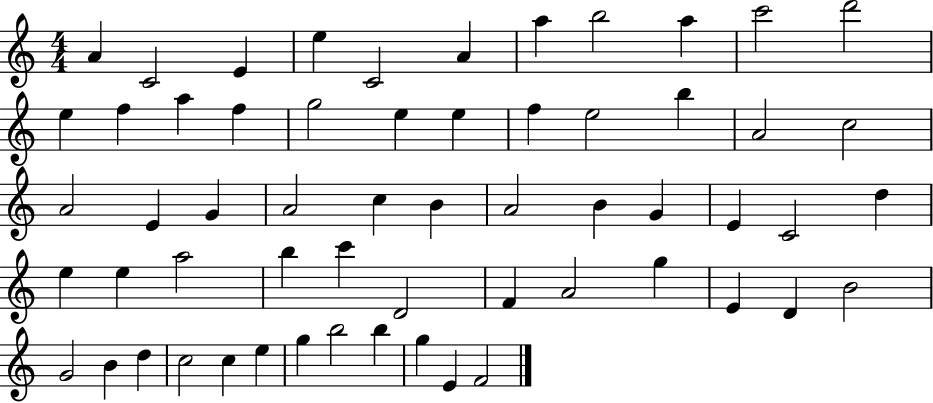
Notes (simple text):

A4/q C4/h E4/q E5/q C4/h A4/q A5/q B5/h A5/q C6/h D6/h E5/q F5/q A5/q F5/q G5/h E5/q E5/q F5/q E5/h B5/q A4/h C5/h A4/h E4/q G4/q A4/h C5/q B4/q A4/h B4/q G4/q E4/q C4/h D5/q E5/q E5/q A5/h B5/q C6/q D4/h F4/q A4/h G5/q E4/q D4/q B4/h G4/h B4/q D5/q C5/h C5/q E5/q G5/q B5/h B5/q G5/q E4/q F4/h